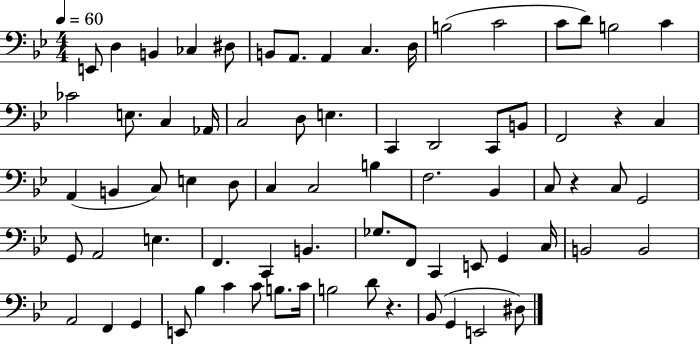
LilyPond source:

{
  \clef bass
  \numericTimeSignature
  \time 4/4
  \key bes \major
  \tempo 4 = 60
  e,8 d4 b,4 ces4 dis8 | b,8 a,8. a,4 c4. d16 | b2( c'2 | c'8 d'8) b2 c'4 | \break ces'2 e8. c4 aes,16 | c2 d8 e4. | c,4 d,2 c,8 b,8 | f,2 r4 c4 | \break a,4( b,4 c8) e4 d8 | c4 c2 b4 | f2. bes,4 | c8 r4 c8 g,2 | \break g,8 a,2 e4. | f,4. c,4 b,4. | ges8. f,8 c,4 e,8 g,4 c16 | b,2 b,2 | \break a,2 f,4 g,4 | e,8 bes4 c'4 c'8 b8. c'16 | b2 d'8 r4. | bes,8( g,4 e,2 dis8) | \break \bar "|."
}